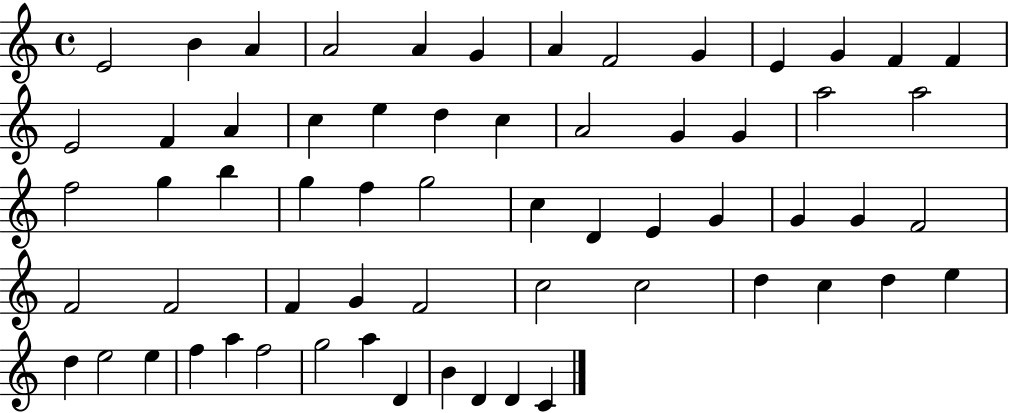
E4/h B4/q A4/q A4/h A4/q G4/q A4/q F4/h G4/q E4/q G4/q F4/q F4/q E4/h F4/q A4/q C5/q E5/q D5/q C5/q A4/h G4/q G4/q A5/h A5/h F5/h G5/q B5/q G5/q F5/q G5/h C5/q D4/q E4/q G4/q G4/q G4/q F4/h F4/h F4/h F4/q G4/q F4/h C5/h C5/h D5/q C5/q D5/q E5/q D5/q E5/h E5/q F5/q A5/q F5/h G5/h A5/q D4/q B4/q D4/q D4/q C4/q